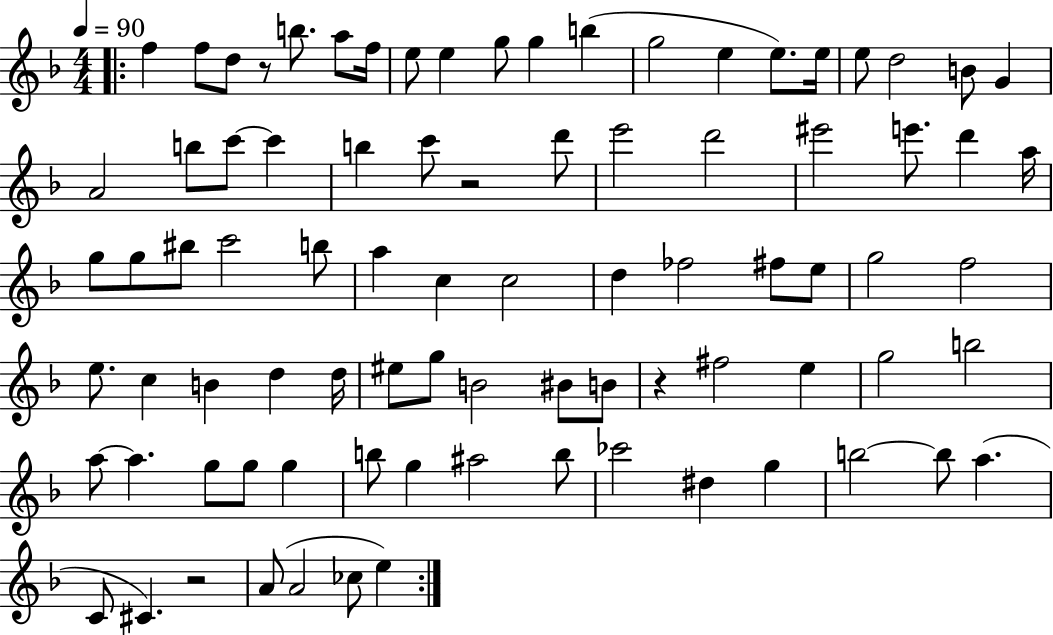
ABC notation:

X:1
T:
M:4/4
L:1/8
Q:1/4=90
K:F
|: f2 f d z =b3/2 a f/2 | e e2 g g2 (=b2 | g4 e2 e3/2) e/2 | e d4 =B G2 |
A4 =b c'- c'2 | =b2 c' z4 d' | e'4 d'4 | ^e'4 =e'3/2 d'2 a/2 |
g g ^b c'4 =b | a2 c2 c4 | d2 _f4 ^f e | g4 f4 |
e3/2 c2 =B2 d2 d/2 | ^e g =B4 ^B =B | z2 ^f4 e2 | g4 =b4 |
a- a3 g g g2 | =b g2 ^a4 =b | _c'4 ^d2 g2 | =b4- =b (a3 |
C ^C3) z4 | (A A4 _c e2) :|